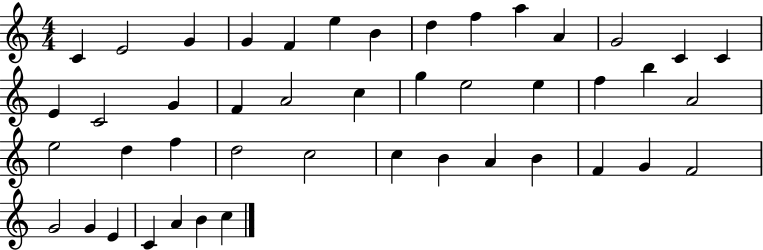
{
  \clef treble
  \numericTimeSignature
  \time 4/4
  \key c \major
  c'4 e'2 g'4 | g'4 f'4 e''4 b'4 | d''4 f''4 a''4 a'4 | g'2 c'4 c'4 | \break e'4 c'2 g'4 | f'4 a'2 c''4 | g''4 e''2 e''4 | f''4 b''4 a'2 | \break e''2 d''4 f''4 | d''2 c''2 | c''4 b'4 a'4 b'4 | f'4 g'4 f'2 | \break g'2 g'4 e'4 | c'4 a'4 b'4 c''4 | \bar "|."
}